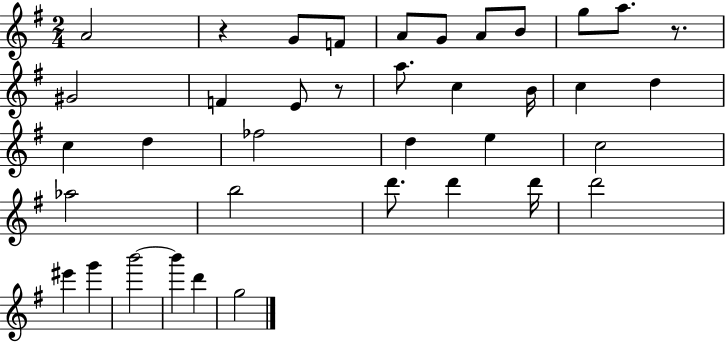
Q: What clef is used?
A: treble